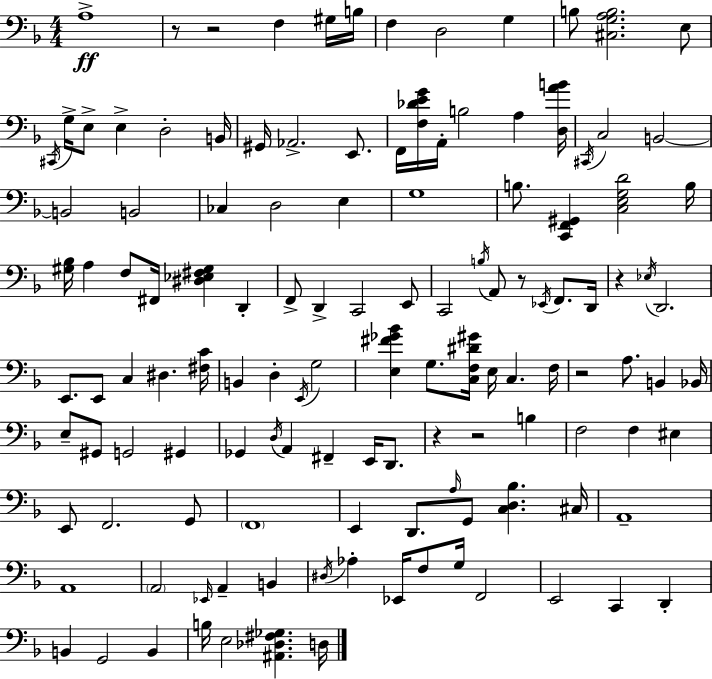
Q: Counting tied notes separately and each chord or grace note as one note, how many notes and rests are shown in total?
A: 127